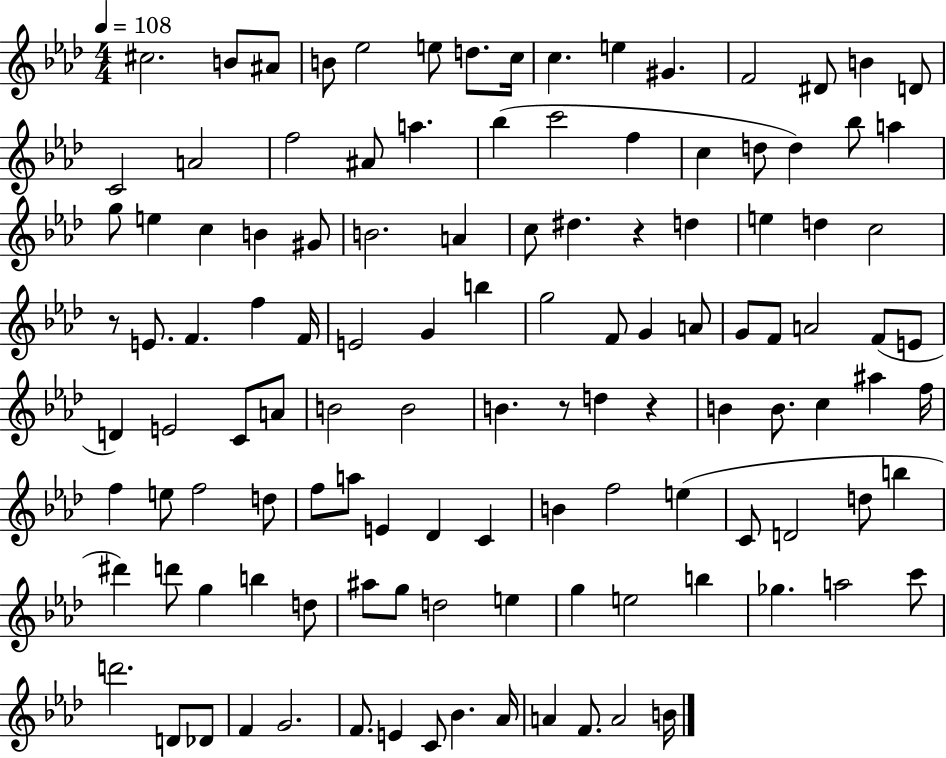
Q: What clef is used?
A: treble